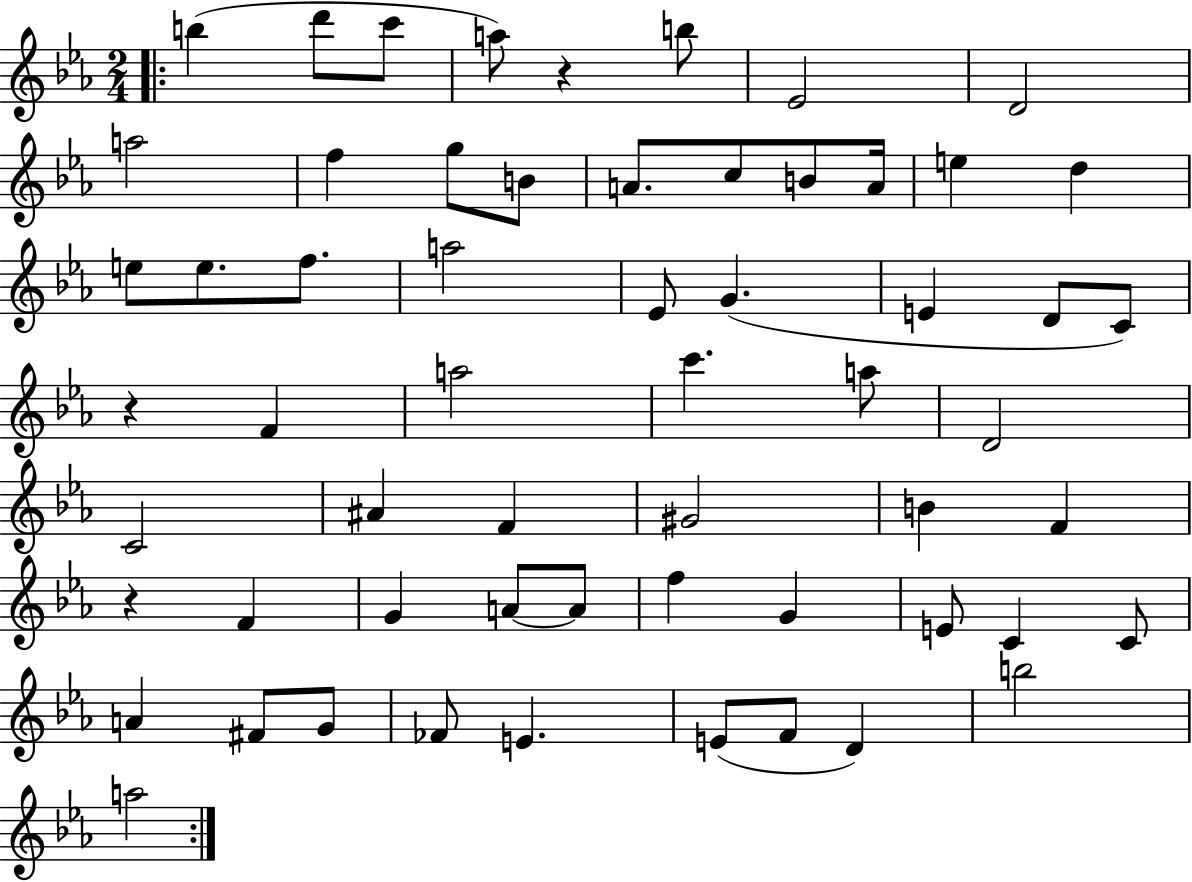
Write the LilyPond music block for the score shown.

{
  \clef treble
  \numericTimeSignature
  \time 2/4
  \key ees \major
  \repeat volta 2 { \bar ".|:" b''4( d'''8 c'''8 | a''8) r4 b''8 | ees'2 | d'2 | \break a''2 | f''4 g''8 b'8 | a'8. c''8 b'8 a'16 | e''4 d''4 | \break e''8 e''8. f''8. | a''2 | ees'8 g'4.( | e'4 d'8 c'8) | \break r4 f'4 | a''2 | c'''4. a''8 | d'2 | \break c'2 | ais'4 f'4 | gis'2 | b'4 f'4 | \break r4 f'4 | g'4 a'8~ a'8 | f''4 g'4 | e'8 c'4 c'8 | \break a'4 fis'8 g'8 | fes'8 e'4. | e'8( f'8 d'4) | b''2 | \break a''2 | }
}